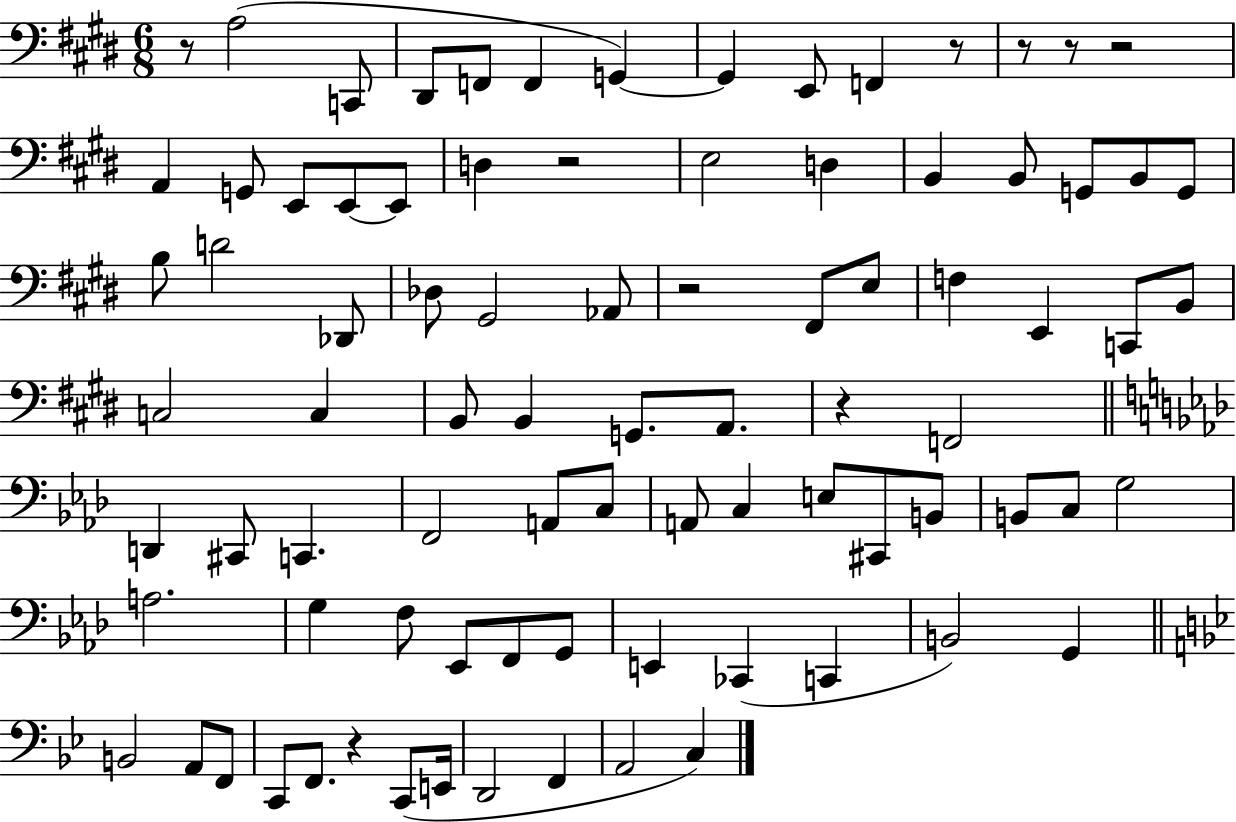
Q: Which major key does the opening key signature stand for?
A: E major